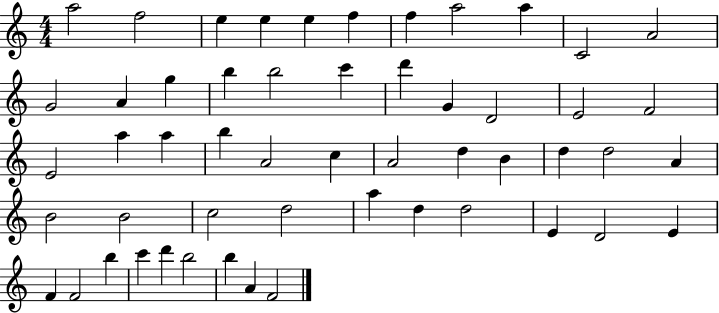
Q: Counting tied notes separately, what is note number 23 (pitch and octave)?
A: E4